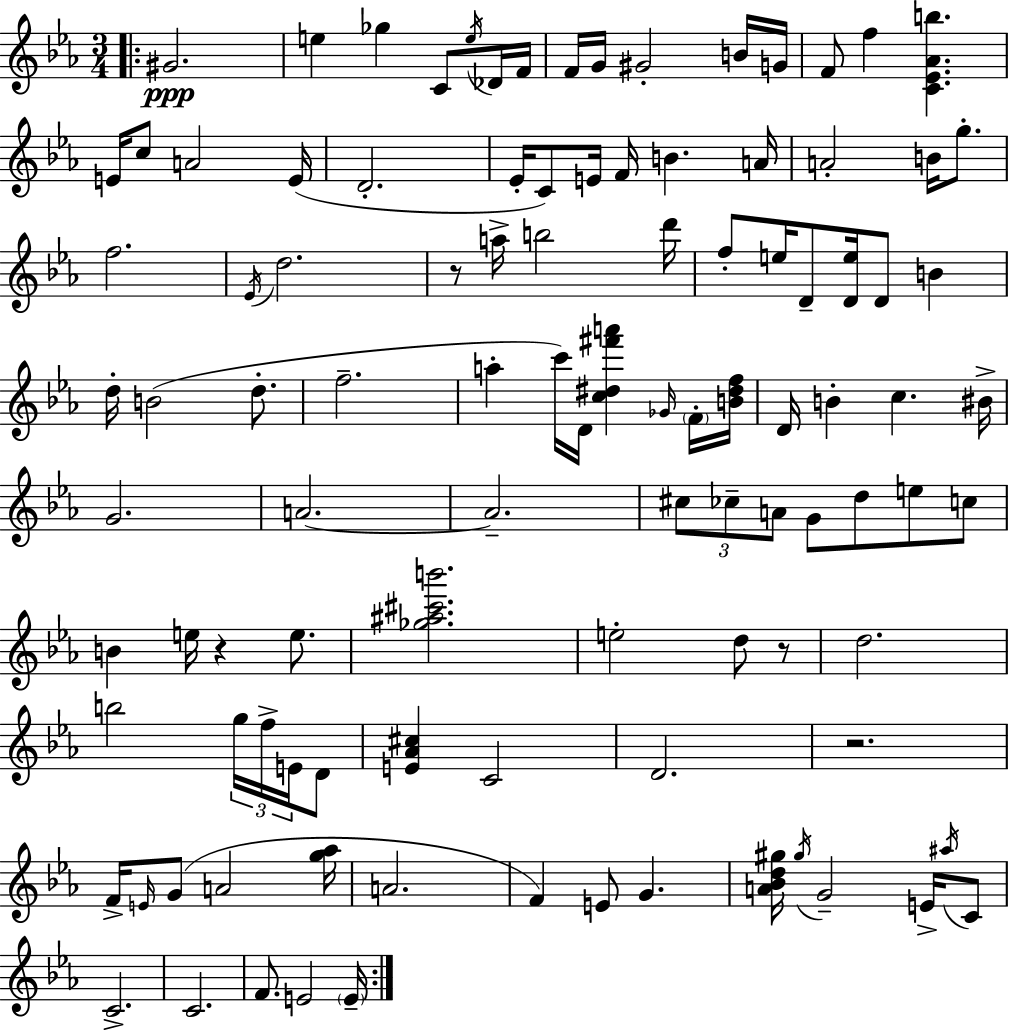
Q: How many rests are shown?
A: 4